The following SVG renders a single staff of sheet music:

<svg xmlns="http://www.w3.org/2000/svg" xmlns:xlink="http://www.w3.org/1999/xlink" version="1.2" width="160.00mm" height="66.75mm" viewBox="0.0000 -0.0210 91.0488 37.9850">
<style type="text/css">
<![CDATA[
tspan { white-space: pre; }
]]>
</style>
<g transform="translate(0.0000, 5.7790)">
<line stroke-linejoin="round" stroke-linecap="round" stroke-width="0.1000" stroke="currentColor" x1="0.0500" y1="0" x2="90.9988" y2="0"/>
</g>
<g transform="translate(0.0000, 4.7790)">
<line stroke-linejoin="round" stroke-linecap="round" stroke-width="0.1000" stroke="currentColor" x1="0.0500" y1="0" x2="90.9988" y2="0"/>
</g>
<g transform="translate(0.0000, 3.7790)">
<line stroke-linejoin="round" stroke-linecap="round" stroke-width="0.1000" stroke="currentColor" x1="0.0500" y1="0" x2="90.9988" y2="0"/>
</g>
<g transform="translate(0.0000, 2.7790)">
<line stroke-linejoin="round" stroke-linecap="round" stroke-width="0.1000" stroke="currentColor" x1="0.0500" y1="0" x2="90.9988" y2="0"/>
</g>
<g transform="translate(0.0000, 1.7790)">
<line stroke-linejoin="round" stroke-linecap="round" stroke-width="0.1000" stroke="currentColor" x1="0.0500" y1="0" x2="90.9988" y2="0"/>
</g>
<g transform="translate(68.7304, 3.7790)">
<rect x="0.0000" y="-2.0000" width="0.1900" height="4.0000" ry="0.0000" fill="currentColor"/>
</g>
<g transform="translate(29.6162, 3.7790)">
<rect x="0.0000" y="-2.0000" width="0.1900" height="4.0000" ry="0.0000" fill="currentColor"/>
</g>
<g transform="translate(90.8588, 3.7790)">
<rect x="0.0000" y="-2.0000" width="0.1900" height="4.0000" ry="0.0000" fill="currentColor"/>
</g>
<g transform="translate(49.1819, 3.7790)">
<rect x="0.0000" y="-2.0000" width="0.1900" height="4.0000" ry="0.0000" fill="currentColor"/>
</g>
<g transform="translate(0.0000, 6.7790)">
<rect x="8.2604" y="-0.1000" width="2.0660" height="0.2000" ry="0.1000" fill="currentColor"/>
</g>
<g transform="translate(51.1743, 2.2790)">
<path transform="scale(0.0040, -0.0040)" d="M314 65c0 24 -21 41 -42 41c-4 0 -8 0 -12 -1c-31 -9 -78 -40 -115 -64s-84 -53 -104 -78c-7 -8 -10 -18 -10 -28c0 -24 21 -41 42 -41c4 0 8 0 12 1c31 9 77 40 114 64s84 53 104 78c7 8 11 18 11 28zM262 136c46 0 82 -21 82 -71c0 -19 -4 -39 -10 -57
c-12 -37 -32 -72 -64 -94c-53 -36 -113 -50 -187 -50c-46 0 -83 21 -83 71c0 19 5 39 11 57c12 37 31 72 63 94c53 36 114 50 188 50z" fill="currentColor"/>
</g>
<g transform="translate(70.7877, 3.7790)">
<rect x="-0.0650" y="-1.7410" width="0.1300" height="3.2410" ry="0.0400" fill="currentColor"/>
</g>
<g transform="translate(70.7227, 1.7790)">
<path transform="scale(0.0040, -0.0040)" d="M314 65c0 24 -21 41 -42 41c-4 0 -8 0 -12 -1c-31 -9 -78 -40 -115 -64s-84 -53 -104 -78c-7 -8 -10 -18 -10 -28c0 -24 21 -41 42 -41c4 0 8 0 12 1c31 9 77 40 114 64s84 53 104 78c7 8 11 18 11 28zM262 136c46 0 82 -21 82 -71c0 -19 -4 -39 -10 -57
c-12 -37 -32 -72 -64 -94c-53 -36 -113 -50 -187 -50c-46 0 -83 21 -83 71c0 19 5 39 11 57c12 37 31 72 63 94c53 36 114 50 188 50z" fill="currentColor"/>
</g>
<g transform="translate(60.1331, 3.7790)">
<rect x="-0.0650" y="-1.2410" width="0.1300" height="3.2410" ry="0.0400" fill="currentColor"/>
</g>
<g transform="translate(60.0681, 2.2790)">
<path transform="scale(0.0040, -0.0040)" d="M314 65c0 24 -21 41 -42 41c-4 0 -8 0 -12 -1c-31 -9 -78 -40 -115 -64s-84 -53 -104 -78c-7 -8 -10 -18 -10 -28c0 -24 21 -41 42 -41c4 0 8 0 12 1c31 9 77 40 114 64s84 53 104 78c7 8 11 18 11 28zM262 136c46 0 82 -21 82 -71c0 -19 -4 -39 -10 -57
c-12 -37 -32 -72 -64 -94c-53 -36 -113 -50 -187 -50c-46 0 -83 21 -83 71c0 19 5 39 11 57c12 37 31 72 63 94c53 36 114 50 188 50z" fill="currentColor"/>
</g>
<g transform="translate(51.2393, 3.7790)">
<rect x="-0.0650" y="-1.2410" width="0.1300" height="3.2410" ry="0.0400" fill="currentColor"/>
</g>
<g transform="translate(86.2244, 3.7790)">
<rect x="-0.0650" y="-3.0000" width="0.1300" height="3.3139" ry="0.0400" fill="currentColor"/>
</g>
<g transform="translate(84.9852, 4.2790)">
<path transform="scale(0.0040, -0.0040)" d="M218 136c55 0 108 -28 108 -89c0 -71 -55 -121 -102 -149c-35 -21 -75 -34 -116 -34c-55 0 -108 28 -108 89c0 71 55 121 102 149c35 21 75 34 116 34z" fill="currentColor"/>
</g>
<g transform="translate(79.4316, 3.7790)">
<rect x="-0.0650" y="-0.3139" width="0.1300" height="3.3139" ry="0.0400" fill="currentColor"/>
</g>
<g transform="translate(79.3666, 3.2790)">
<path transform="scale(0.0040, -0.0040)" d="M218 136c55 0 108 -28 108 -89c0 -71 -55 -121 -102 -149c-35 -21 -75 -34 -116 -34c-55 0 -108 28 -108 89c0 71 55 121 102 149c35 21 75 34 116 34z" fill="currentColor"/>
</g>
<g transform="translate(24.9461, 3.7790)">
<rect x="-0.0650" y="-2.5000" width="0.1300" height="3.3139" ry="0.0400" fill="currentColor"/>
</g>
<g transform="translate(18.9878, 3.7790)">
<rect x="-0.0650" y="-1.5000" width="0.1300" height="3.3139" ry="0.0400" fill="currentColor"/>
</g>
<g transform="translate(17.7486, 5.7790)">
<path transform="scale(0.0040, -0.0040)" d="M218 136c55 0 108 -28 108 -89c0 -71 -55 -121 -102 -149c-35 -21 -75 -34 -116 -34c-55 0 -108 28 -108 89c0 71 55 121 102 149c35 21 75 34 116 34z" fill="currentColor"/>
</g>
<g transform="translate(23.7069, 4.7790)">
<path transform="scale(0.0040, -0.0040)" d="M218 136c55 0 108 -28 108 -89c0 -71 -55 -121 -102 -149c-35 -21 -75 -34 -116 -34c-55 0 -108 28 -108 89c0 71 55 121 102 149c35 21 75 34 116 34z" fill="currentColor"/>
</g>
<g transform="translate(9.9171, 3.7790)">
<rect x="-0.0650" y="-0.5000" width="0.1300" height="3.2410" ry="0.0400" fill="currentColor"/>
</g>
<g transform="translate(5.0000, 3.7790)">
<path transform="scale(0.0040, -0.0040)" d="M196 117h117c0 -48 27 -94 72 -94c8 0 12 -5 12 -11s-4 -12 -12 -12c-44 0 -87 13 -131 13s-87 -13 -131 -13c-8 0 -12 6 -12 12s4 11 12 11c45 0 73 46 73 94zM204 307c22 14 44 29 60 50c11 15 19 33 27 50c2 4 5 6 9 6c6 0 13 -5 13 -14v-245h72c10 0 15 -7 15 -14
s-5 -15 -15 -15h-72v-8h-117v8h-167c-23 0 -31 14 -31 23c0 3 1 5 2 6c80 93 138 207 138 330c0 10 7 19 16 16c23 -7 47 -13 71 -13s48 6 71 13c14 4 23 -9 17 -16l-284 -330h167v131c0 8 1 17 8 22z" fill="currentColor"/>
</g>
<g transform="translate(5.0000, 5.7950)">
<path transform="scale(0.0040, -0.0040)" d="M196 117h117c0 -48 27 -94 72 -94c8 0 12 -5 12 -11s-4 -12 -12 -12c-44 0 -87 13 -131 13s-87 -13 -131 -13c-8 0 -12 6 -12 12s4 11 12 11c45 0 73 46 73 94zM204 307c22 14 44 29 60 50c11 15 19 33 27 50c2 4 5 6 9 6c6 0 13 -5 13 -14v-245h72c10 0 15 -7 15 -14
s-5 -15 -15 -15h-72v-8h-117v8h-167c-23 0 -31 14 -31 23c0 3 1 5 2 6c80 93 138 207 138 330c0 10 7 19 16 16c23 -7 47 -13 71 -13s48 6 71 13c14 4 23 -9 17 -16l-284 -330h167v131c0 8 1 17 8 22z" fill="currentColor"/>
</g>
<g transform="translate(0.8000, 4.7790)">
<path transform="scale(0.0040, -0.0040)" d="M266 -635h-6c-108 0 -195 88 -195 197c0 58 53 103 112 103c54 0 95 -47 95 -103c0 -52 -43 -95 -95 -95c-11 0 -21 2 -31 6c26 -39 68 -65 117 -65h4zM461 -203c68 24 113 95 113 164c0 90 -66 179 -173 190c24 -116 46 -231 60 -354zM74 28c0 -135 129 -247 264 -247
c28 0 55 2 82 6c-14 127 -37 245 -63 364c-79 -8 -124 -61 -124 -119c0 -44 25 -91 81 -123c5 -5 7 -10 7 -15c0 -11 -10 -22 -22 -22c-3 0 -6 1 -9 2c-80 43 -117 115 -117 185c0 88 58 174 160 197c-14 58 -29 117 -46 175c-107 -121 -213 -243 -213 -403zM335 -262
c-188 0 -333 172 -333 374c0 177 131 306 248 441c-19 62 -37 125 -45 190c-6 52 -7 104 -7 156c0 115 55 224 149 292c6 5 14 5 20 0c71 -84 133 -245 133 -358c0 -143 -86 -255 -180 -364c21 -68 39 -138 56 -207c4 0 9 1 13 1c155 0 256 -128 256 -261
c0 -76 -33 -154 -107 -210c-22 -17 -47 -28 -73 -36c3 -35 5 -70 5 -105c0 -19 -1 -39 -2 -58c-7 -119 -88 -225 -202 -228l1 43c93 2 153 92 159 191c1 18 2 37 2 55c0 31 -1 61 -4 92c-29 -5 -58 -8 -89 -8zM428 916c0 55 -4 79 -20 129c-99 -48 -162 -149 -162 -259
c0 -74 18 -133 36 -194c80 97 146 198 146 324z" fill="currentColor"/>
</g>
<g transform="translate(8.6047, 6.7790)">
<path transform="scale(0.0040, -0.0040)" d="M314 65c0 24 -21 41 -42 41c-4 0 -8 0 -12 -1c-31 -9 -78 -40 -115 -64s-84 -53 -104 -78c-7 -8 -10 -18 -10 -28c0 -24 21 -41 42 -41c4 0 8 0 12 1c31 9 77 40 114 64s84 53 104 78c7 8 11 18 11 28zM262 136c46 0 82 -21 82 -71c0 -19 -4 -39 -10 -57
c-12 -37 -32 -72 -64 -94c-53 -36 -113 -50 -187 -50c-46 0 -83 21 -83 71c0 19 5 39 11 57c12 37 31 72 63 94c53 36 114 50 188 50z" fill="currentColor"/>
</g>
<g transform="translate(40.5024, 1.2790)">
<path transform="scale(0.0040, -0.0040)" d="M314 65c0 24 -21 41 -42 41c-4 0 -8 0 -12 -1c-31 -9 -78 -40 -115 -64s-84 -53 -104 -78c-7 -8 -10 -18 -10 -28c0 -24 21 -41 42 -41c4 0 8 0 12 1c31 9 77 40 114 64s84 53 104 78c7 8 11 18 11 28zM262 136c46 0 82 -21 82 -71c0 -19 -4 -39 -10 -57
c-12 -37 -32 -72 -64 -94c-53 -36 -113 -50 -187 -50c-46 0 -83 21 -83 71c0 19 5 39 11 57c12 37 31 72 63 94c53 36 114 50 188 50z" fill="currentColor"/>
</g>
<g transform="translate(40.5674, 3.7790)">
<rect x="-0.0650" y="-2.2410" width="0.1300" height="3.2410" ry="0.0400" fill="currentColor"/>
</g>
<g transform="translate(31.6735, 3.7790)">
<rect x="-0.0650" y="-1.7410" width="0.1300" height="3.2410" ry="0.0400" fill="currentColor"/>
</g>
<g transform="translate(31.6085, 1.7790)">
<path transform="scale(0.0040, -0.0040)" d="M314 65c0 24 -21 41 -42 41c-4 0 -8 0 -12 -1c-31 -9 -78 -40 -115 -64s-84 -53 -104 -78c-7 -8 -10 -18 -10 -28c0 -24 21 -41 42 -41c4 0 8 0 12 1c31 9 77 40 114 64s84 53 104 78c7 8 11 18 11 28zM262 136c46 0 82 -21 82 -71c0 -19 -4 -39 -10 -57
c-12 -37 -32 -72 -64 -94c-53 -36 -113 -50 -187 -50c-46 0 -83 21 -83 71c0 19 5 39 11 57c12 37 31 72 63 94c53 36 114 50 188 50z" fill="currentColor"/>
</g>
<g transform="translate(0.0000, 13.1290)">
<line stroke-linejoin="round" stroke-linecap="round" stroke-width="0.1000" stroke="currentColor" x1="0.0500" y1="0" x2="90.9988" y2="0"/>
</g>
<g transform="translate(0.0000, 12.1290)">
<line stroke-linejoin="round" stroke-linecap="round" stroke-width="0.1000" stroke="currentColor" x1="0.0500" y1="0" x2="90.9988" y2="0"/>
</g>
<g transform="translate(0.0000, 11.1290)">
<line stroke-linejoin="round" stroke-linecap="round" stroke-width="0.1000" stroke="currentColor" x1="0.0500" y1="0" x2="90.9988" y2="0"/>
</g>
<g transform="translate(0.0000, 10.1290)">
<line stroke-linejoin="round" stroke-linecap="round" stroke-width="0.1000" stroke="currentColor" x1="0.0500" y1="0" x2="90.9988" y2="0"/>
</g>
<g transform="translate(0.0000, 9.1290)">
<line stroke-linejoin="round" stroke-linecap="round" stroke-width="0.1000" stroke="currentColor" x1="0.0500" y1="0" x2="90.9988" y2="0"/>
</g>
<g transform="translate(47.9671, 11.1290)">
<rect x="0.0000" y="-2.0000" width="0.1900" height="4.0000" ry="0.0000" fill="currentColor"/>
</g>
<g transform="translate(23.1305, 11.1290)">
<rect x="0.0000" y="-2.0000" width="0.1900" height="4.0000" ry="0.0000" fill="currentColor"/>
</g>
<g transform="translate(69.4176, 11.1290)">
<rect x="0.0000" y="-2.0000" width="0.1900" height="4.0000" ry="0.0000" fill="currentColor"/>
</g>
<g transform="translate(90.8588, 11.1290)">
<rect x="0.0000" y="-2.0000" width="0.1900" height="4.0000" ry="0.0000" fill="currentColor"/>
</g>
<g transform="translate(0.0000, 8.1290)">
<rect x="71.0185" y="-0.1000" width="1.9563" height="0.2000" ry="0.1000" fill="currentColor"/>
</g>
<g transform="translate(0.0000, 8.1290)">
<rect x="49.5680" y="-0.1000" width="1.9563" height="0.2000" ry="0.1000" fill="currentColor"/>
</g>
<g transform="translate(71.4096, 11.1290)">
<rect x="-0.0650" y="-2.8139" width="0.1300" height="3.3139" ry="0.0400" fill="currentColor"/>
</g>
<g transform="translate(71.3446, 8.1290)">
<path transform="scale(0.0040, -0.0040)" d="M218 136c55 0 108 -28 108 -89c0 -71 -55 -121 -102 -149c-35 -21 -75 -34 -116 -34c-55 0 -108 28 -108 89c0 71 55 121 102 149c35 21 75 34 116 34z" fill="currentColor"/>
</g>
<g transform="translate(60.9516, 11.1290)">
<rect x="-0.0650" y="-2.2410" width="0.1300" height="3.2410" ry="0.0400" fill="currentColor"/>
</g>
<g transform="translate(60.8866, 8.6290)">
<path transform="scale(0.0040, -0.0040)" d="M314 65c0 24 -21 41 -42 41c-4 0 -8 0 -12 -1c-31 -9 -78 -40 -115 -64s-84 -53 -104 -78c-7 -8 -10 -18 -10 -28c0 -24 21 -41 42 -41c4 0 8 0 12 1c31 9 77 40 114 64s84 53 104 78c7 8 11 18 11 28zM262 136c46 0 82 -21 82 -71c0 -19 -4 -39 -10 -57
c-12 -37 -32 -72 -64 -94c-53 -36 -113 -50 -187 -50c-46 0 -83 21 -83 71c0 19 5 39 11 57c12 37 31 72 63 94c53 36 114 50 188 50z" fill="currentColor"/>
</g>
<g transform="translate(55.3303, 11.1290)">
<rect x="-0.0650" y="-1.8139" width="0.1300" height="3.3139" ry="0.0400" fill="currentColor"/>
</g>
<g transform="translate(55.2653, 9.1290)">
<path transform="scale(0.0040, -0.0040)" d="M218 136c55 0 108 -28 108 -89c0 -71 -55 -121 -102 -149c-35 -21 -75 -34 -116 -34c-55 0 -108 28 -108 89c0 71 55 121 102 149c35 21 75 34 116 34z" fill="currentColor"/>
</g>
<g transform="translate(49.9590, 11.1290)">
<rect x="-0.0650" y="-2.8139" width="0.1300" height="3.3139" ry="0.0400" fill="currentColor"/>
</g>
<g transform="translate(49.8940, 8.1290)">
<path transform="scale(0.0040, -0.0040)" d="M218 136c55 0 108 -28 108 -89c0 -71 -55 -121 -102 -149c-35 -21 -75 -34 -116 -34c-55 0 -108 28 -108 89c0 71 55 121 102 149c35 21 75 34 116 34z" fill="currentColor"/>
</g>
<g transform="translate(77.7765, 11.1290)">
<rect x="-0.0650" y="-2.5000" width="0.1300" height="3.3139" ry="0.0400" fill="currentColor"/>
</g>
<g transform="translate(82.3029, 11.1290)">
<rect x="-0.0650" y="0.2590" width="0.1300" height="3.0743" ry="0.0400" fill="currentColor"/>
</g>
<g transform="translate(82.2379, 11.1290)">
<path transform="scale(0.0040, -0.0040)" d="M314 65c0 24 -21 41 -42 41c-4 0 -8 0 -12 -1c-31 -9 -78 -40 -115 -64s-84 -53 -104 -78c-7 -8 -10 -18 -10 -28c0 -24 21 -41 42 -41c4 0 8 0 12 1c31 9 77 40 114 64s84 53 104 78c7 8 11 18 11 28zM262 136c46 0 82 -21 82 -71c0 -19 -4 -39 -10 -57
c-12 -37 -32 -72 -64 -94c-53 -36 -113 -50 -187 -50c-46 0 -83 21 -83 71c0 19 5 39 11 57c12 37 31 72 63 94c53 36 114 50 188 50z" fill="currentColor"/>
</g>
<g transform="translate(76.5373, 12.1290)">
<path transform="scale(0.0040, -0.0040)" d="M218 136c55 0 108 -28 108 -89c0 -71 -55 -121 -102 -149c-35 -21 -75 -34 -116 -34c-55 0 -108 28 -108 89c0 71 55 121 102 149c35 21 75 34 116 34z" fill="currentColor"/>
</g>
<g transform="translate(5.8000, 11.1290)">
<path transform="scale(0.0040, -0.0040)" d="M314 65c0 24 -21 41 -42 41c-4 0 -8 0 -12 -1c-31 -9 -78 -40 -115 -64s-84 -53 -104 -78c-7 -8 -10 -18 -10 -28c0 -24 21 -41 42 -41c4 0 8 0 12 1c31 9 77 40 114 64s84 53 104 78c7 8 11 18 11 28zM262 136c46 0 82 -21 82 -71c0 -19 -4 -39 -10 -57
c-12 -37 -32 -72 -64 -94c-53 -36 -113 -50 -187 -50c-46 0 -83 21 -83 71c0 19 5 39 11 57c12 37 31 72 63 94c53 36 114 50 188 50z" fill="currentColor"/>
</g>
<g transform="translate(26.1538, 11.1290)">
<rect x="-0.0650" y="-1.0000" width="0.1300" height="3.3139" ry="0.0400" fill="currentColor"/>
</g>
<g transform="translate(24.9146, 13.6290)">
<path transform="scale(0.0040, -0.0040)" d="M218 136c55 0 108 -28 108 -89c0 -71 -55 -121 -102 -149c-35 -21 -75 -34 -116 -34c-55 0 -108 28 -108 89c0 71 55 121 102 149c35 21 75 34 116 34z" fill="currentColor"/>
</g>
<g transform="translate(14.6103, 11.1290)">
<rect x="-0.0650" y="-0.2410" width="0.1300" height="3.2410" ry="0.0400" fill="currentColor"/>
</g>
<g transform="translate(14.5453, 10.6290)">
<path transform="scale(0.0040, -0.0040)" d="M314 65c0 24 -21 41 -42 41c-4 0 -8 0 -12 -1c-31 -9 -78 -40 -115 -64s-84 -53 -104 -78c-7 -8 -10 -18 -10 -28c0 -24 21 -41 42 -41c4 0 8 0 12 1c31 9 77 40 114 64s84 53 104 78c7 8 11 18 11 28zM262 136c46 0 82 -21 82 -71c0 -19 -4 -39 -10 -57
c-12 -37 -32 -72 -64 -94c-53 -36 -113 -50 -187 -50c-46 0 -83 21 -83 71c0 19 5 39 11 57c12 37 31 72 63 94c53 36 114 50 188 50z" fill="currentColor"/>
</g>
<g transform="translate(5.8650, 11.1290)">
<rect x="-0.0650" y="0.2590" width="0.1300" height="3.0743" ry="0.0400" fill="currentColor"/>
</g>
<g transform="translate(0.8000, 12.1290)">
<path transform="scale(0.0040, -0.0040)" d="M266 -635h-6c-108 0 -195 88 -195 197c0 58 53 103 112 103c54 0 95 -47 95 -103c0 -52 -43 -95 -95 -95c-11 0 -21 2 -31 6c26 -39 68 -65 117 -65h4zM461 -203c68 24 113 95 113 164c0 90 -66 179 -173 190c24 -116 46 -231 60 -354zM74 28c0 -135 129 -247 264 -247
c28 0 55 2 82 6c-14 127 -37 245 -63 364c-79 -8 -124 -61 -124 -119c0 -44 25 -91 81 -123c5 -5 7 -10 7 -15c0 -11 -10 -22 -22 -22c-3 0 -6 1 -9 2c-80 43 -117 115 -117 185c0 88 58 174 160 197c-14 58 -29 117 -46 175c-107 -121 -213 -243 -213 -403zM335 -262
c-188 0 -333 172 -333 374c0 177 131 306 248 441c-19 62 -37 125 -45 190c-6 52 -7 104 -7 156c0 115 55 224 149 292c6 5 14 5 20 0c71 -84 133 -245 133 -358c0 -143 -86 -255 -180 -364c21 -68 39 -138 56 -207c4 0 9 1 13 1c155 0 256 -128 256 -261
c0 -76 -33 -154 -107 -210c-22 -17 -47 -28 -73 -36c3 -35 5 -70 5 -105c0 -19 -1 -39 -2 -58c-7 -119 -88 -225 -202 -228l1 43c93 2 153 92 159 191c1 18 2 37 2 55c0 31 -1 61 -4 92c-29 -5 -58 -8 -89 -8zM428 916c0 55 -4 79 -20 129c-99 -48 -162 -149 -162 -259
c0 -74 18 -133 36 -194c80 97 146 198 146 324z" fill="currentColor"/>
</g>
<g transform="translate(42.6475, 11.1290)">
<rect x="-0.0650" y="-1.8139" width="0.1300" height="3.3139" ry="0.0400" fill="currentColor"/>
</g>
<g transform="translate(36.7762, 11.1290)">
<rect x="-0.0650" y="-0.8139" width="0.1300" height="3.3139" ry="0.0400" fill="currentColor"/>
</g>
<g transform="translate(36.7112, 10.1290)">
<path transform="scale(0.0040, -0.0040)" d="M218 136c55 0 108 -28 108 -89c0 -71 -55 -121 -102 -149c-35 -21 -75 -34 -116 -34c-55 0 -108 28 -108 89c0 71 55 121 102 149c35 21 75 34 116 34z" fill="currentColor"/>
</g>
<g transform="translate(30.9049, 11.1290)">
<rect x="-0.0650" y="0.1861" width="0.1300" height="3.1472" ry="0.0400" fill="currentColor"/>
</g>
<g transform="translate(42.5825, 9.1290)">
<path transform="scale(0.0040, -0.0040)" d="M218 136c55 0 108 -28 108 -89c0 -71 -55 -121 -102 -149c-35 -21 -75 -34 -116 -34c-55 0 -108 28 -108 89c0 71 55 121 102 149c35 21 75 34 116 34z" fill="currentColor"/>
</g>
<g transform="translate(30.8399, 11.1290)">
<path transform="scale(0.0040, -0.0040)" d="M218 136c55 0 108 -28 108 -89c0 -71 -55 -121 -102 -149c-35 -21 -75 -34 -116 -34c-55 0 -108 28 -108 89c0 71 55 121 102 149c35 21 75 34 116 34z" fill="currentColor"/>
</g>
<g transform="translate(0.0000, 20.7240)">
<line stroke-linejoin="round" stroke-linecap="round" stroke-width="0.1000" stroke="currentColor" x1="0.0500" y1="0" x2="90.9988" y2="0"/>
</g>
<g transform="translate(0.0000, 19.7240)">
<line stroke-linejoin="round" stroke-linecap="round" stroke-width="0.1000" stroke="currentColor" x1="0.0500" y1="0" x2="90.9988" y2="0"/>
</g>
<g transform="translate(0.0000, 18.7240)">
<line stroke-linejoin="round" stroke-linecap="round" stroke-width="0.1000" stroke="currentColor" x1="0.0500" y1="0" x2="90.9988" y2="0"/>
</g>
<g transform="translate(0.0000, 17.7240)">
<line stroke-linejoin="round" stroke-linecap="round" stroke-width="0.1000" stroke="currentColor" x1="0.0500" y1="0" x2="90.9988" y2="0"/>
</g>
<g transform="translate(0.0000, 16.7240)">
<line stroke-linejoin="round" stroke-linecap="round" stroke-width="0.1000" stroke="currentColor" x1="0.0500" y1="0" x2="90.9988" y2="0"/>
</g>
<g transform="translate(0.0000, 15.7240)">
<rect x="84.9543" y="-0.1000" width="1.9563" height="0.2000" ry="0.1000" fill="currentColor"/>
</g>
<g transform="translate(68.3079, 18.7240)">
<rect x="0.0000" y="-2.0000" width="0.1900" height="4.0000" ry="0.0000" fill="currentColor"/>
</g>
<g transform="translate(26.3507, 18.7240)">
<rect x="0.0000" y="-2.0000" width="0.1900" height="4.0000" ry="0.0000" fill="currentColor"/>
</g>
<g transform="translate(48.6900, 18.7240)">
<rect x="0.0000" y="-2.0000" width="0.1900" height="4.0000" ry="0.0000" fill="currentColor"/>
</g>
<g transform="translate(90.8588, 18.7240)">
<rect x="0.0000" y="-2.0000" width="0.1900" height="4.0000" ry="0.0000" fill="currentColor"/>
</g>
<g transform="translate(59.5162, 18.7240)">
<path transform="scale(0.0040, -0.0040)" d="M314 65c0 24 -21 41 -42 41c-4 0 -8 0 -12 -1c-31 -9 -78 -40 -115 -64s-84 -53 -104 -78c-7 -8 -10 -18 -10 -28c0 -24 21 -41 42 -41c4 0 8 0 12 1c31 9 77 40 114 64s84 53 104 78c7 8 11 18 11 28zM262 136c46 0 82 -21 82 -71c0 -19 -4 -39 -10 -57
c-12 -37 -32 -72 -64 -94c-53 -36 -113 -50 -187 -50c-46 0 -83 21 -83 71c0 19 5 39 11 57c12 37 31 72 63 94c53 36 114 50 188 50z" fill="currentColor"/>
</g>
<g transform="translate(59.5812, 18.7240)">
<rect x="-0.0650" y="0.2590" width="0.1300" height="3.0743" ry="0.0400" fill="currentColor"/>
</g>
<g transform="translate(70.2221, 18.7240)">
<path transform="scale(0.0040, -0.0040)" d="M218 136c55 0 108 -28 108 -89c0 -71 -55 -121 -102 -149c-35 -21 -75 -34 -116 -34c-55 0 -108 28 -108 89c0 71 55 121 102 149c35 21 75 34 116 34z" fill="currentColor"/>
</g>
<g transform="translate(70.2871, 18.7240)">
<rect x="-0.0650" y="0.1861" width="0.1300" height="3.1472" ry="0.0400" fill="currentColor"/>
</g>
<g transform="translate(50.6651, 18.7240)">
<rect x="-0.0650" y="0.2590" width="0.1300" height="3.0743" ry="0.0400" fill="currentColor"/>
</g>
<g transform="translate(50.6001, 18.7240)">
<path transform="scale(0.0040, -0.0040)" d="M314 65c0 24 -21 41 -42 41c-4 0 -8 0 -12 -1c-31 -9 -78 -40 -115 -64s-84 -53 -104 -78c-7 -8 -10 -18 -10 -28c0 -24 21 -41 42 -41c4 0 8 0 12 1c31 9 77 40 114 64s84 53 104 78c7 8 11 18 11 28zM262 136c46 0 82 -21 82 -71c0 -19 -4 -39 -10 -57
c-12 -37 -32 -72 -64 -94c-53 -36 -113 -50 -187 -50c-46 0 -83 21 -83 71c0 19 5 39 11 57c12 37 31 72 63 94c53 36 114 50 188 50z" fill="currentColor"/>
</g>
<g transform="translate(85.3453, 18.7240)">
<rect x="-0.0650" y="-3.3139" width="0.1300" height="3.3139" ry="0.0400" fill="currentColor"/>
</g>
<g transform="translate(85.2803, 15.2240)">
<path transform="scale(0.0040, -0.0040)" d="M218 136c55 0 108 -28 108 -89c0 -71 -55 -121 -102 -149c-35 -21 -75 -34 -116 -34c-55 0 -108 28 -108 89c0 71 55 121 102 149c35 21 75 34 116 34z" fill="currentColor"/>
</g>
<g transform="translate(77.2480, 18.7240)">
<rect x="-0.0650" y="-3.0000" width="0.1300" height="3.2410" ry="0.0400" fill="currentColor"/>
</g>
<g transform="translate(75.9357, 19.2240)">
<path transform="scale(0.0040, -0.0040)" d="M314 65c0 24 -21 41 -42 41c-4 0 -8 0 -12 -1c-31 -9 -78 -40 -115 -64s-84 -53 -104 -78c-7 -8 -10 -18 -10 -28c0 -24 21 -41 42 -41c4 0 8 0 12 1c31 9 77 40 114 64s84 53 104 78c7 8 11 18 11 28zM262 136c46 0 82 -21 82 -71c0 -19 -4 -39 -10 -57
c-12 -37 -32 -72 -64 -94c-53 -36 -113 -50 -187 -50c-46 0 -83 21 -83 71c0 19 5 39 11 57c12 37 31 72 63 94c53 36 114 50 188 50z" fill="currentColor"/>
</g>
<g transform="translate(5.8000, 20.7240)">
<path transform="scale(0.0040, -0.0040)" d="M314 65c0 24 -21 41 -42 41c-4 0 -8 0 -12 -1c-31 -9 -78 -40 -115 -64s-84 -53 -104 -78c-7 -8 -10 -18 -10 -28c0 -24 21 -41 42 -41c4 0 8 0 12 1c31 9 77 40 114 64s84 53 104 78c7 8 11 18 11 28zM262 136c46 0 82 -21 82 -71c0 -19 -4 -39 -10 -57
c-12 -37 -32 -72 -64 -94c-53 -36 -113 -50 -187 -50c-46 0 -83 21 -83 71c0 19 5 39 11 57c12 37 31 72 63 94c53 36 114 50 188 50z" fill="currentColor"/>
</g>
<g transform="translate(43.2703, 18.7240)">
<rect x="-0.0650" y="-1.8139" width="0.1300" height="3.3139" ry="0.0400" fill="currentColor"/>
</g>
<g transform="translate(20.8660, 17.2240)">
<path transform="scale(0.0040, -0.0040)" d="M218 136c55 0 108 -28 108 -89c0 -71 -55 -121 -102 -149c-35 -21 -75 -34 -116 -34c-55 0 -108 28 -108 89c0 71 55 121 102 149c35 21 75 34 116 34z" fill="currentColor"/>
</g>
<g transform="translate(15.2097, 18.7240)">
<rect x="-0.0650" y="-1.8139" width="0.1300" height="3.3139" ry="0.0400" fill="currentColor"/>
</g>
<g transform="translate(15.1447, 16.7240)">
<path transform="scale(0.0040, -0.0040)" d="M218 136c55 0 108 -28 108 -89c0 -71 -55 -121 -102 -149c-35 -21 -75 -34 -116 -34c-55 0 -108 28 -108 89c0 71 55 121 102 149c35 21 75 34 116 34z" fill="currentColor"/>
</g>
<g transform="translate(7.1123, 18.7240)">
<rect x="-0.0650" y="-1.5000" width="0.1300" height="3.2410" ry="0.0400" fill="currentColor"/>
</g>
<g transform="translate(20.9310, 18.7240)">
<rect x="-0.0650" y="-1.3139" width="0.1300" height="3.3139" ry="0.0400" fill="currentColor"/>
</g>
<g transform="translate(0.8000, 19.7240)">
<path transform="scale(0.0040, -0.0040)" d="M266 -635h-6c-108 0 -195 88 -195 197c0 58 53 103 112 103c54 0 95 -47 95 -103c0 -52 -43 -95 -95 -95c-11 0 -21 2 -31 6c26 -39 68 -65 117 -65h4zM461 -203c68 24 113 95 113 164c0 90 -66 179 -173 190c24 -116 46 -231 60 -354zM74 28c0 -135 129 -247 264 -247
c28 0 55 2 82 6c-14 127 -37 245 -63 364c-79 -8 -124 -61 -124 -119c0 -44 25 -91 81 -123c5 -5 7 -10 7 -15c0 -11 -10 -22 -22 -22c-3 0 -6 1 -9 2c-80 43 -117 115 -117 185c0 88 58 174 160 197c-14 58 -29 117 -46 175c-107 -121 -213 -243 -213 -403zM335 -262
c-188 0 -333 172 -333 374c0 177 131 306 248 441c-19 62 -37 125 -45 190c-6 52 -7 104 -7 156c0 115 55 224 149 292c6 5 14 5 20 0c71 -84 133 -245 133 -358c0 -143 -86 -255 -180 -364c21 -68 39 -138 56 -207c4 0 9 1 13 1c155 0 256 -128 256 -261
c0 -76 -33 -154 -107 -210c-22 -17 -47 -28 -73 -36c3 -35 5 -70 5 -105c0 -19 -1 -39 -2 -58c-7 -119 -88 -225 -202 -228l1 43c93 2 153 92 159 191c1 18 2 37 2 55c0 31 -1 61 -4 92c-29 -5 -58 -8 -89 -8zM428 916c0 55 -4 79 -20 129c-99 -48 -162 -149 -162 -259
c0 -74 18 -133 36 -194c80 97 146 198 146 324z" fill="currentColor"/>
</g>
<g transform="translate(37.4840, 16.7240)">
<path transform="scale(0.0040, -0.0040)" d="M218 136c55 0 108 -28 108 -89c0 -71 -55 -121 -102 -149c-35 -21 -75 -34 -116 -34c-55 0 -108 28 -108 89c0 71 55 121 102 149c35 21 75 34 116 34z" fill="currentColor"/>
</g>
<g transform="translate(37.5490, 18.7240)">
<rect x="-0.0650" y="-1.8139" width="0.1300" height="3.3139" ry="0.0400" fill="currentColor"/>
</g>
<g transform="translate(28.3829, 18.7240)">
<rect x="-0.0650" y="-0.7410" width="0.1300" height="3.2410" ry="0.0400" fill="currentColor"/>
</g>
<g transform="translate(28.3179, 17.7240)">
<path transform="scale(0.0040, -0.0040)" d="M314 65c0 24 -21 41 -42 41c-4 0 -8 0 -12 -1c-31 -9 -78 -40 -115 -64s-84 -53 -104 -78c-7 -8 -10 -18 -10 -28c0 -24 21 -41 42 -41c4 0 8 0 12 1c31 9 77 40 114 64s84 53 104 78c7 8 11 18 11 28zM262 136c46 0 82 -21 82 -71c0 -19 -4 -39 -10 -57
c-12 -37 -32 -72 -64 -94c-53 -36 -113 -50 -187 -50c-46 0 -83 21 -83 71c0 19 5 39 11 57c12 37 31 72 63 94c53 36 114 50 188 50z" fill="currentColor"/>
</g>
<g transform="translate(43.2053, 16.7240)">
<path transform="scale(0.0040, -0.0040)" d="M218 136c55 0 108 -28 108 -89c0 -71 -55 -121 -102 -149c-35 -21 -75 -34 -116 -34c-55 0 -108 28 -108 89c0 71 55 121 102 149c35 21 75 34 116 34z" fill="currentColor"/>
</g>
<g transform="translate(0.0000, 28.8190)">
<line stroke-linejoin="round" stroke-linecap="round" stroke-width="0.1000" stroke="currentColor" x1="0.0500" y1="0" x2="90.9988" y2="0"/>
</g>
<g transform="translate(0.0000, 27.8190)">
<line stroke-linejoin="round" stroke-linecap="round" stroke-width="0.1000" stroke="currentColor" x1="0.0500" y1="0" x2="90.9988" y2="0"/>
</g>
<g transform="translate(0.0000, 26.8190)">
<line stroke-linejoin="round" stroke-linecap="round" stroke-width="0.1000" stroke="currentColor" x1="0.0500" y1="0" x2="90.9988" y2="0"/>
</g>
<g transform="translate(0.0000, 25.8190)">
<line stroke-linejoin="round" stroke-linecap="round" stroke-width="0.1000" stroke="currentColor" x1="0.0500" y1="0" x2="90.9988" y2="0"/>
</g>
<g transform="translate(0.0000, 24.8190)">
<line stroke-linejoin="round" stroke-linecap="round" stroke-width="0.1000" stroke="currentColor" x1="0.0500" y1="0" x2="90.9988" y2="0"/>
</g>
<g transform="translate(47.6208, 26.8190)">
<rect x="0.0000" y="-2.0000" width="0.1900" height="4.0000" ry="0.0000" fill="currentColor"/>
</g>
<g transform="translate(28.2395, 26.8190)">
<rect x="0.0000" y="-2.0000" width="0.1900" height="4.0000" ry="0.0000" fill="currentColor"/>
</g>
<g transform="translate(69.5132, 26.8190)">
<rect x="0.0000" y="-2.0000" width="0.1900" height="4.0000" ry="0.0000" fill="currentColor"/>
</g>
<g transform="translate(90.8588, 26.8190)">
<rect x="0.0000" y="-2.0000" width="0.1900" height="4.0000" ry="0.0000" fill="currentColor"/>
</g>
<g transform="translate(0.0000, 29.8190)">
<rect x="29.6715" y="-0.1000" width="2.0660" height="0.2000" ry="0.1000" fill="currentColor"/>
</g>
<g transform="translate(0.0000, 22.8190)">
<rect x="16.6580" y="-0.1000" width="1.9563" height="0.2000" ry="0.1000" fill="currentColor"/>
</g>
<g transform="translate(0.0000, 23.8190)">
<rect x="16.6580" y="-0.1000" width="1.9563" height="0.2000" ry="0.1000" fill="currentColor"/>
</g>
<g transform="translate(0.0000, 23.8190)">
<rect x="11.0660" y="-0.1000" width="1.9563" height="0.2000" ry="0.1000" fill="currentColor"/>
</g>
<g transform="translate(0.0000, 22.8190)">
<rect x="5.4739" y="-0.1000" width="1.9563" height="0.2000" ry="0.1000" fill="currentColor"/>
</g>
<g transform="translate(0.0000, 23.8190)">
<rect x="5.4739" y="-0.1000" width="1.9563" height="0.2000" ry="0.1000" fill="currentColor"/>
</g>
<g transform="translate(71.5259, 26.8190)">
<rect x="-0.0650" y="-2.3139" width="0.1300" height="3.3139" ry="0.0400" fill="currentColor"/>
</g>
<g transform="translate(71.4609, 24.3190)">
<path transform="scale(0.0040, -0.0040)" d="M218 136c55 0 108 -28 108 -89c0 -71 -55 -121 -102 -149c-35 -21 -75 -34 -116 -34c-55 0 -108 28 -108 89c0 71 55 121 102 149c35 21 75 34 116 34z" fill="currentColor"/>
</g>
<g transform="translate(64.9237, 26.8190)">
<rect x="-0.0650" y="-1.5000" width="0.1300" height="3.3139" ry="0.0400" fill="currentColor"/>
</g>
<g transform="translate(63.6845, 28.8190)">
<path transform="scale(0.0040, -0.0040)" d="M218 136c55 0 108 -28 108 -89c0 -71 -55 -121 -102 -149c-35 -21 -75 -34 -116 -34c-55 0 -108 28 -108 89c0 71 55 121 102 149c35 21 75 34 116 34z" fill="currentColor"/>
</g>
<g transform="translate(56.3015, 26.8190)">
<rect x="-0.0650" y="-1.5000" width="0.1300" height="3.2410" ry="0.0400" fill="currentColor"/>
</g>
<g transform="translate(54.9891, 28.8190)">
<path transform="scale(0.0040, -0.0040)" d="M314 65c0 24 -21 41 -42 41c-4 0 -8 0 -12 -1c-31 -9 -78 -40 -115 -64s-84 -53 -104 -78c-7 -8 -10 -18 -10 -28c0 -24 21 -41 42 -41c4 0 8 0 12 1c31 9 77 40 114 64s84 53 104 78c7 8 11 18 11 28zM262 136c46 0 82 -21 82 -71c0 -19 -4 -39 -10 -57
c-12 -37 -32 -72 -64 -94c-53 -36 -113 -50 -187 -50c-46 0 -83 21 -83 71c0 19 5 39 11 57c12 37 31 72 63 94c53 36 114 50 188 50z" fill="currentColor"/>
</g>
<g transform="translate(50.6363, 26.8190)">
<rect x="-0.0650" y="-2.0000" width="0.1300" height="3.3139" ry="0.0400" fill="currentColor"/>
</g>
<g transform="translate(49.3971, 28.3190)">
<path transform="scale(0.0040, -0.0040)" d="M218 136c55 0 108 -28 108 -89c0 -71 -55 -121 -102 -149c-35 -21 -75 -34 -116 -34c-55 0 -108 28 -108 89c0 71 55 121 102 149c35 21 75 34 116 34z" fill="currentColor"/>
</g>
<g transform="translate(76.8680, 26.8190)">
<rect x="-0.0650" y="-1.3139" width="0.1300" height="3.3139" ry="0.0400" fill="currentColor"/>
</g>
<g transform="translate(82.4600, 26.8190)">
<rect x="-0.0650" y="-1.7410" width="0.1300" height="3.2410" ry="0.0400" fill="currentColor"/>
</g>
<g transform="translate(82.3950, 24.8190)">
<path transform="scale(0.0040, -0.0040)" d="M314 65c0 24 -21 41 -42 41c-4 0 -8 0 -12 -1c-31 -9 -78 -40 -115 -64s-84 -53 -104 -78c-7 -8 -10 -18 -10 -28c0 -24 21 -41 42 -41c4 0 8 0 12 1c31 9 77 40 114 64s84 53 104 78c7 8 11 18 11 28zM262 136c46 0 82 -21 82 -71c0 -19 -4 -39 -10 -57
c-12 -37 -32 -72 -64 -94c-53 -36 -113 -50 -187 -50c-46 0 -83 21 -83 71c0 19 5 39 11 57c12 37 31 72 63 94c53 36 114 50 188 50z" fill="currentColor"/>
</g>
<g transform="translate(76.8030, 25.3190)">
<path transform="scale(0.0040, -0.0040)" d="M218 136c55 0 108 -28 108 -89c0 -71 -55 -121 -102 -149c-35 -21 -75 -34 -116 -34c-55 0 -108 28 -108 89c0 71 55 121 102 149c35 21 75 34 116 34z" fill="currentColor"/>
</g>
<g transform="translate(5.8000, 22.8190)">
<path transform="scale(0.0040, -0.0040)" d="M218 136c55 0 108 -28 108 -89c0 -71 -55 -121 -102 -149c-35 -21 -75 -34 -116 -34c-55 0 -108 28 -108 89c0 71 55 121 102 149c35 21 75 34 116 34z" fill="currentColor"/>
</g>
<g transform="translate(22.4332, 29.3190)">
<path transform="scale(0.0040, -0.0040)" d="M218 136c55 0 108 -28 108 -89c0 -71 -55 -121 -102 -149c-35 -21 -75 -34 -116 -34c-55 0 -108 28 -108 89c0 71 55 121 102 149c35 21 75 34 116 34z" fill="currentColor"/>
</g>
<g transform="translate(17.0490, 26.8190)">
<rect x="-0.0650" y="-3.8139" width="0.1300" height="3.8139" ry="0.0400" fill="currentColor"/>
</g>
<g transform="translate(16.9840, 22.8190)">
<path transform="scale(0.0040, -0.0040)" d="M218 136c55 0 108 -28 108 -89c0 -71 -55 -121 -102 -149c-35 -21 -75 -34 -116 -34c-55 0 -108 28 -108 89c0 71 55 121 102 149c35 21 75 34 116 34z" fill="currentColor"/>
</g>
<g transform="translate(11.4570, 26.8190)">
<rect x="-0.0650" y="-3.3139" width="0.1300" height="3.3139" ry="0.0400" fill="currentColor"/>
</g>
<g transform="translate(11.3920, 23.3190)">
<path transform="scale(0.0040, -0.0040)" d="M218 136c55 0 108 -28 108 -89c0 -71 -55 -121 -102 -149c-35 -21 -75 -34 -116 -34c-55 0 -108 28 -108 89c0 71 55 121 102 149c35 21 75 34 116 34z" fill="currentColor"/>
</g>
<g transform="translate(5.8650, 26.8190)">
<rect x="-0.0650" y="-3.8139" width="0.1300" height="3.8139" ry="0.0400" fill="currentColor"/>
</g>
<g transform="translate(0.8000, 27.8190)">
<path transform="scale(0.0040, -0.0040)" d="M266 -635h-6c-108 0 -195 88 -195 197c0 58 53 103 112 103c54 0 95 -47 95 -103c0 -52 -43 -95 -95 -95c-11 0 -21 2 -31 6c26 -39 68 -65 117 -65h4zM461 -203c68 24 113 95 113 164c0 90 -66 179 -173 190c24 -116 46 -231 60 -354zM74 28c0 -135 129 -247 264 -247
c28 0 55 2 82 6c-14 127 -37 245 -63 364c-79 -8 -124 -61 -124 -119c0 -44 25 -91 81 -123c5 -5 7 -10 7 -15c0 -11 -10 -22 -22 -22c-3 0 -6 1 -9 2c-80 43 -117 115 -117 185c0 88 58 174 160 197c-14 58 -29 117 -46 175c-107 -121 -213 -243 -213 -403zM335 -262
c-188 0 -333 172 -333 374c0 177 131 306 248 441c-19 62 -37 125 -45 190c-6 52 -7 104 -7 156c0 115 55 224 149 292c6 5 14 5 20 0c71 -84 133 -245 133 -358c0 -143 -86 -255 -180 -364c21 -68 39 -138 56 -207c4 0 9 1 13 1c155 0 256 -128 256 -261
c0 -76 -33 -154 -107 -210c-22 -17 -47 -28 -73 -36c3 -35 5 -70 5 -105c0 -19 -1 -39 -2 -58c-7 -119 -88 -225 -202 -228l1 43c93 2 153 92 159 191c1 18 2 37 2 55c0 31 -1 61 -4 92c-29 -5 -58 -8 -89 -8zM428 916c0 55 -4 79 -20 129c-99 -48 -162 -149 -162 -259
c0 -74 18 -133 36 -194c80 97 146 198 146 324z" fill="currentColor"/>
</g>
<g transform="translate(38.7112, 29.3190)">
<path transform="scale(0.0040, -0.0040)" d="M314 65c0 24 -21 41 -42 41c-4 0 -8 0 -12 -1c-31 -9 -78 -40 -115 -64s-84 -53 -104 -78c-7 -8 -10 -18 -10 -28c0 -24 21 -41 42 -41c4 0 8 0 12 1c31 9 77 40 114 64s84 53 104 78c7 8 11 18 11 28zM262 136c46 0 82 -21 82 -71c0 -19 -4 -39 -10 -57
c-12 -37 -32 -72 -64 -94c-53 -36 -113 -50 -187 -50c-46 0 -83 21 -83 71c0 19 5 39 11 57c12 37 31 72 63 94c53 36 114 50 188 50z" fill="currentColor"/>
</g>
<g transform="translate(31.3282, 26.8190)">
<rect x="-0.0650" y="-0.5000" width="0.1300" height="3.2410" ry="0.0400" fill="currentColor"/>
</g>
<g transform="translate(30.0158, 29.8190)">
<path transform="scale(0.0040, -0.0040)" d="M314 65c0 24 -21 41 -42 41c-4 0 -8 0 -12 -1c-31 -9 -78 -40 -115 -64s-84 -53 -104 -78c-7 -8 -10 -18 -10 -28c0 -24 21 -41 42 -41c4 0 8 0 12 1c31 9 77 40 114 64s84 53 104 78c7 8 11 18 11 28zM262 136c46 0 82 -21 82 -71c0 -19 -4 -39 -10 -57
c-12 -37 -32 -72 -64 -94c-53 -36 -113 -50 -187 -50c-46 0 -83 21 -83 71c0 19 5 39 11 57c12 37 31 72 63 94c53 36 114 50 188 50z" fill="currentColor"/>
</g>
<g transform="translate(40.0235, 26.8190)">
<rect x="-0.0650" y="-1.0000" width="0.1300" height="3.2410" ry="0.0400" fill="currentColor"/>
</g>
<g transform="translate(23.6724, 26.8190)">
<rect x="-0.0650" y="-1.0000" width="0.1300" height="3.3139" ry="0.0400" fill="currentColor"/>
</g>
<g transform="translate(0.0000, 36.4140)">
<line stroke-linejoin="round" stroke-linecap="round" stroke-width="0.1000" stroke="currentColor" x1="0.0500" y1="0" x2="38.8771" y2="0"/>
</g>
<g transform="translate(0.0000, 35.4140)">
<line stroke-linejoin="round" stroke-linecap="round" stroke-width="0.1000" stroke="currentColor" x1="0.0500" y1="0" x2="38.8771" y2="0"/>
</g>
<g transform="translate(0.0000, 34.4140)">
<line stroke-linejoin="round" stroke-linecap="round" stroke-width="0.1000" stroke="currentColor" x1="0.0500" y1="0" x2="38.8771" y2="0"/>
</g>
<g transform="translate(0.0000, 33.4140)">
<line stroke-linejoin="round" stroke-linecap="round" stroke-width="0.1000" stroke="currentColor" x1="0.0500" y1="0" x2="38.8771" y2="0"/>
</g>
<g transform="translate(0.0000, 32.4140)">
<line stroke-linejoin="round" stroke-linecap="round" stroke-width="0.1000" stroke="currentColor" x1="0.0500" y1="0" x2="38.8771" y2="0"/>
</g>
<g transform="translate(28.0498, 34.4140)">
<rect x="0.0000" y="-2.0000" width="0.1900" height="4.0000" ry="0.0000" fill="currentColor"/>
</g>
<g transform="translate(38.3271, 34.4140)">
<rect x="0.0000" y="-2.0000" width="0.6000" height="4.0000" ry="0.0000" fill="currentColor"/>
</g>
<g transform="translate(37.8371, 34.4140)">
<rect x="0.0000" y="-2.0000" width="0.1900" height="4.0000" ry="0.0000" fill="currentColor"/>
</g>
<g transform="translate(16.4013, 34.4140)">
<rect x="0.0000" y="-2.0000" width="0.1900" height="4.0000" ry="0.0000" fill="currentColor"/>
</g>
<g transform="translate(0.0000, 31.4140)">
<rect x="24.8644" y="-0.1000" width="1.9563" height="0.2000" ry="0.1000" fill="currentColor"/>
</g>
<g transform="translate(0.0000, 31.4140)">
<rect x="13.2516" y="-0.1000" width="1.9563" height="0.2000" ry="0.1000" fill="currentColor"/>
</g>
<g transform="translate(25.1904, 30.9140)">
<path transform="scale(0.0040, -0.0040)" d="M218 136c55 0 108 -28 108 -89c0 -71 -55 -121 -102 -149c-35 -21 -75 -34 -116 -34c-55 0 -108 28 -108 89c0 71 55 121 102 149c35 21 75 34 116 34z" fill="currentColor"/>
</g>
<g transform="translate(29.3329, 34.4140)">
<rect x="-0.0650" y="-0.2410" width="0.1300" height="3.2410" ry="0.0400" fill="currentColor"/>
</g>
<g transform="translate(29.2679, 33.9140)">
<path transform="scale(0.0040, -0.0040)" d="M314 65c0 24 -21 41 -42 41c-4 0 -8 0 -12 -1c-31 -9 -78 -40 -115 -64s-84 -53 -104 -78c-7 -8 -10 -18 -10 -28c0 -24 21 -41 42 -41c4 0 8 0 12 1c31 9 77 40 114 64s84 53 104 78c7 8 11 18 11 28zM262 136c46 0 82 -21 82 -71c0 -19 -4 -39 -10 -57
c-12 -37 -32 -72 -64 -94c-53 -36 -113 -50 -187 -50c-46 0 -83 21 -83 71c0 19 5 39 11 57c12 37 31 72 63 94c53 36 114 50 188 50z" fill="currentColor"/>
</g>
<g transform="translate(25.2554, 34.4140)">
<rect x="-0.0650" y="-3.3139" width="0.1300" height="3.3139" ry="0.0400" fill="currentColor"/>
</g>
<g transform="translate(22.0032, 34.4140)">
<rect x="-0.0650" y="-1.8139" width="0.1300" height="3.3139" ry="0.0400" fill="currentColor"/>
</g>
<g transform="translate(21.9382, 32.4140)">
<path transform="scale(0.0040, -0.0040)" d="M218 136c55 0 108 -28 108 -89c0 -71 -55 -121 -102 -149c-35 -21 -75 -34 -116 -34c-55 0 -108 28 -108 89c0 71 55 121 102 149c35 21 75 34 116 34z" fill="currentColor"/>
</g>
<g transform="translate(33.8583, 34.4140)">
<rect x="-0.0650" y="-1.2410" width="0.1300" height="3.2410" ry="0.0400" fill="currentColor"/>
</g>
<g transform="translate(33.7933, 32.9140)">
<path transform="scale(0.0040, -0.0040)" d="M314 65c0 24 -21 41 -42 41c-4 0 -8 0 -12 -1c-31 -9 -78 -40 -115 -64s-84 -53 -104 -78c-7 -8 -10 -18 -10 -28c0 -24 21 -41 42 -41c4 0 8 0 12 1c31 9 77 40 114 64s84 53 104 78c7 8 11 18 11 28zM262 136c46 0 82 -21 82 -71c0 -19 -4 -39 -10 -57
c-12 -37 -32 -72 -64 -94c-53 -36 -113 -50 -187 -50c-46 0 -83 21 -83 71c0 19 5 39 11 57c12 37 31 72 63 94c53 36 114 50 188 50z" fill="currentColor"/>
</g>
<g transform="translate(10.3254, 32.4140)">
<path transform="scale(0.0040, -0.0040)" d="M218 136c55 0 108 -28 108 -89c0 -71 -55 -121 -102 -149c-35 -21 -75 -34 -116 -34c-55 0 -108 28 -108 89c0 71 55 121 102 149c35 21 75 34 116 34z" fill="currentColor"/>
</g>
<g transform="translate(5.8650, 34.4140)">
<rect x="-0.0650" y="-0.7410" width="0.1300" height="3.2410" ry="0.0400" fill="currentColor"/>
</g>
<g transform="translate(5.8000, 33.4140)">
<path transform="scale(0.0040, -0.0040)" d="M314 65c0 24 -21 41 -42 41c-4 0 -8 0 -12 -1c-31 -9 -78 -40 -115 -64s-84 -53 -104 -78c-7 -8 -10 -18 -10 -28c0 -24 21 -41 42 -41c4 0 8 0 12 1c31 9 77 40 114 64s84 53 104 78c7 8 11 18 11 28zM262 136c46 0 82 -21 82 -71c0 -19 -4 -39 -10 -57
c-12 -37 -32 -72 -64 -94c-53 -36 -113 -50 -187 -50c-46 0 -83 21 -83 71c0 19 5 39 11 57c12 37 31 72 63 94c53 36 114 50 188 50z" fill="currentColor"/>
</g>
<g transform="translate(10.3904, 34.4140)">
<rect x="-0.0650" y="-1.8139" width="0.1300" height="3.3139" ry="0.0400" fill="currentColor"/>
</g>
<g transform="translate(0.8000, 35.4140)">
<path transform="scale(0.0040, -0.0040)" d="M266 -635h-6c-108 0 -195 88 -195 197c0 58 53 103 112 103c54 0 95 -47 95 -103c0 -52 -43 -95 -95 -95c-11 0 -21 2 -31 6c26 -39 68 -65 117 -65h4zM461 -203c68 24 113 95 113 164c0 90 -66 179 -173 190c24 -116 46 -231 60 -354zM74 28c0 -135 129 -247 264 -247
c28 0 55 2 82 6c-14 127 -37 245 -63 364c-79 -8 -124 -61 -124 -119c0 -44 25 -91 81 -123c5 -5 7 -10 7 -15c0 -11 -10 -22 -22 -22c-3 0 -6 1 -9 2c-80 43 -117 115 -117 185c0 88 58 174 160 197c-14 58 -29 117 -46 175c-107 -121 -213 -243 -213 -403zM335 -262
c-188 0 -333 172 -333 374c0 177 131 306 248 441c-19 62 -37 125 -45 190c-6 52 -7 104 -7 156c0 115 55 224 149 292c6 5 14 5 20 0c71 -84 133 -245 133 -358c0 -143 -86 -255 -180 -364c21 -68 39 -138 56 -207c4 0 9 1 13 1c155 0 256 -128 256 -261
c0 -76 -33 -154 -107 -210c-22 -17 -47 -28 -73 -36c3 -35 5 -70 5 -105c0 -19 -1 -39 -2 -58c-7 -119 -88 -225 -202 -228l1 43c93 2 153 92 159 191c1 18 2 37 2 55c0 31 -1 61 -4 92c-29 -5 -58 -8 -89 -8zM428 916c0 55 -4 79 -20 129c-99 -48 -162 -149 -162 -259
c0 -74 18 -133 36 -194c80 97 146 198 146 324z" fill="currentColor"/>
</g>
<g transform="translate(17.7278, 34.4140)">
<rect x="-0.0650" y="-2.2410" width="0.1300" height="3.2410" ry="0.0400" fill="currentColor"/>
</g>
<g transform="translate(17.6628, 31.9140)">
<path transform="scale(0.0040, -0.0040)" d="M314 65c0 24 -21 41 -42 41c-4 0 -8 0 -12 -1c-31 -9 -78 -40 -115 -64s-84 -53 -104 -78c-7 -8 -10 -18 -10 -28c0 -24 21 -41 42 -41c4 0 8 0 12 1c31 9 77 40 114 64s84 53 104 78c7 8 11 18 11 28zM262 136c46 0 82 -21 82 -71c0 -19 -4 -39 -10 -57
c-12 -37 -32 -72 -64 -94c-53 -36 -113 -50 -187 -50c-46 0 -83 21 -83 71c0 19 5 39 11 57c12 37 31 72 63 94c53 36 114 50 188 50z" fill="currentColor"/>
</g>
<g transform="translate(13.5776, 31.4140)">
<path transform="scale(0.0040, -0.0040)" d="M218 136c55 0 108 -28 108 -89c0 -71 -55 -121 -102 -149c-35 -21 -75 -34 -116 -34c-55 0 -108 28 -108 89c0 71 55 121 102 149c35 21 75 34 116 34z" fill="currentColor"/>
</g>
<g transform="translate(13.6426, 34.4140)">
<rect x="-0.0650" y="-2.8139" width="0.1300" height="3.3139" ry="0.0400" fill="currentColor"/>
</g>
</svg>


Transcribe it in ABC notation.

X:1
T:
M:4/4
L:1/8
K:C
C4 E2 G2 | f4 g4 | e4 e4 | f4 c2 A2 |
B4 c4 | D2 B2 d2 f2 | a2 f2 g4 | a2 G2 B4 |
E4 f2 e2 | d4 f2 f2 | B4 B4 | B2 A4 b2 |
c'2 b2 c'2 D2 | C4 D4 | F2 E4 E2 | g2 e2 f4 |
d4 f2 a2 | g4 f2 b2 | c4 e4 |]